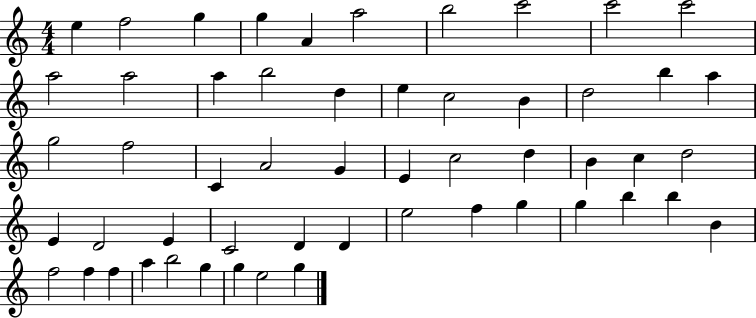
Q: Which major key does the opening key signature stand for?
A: C major